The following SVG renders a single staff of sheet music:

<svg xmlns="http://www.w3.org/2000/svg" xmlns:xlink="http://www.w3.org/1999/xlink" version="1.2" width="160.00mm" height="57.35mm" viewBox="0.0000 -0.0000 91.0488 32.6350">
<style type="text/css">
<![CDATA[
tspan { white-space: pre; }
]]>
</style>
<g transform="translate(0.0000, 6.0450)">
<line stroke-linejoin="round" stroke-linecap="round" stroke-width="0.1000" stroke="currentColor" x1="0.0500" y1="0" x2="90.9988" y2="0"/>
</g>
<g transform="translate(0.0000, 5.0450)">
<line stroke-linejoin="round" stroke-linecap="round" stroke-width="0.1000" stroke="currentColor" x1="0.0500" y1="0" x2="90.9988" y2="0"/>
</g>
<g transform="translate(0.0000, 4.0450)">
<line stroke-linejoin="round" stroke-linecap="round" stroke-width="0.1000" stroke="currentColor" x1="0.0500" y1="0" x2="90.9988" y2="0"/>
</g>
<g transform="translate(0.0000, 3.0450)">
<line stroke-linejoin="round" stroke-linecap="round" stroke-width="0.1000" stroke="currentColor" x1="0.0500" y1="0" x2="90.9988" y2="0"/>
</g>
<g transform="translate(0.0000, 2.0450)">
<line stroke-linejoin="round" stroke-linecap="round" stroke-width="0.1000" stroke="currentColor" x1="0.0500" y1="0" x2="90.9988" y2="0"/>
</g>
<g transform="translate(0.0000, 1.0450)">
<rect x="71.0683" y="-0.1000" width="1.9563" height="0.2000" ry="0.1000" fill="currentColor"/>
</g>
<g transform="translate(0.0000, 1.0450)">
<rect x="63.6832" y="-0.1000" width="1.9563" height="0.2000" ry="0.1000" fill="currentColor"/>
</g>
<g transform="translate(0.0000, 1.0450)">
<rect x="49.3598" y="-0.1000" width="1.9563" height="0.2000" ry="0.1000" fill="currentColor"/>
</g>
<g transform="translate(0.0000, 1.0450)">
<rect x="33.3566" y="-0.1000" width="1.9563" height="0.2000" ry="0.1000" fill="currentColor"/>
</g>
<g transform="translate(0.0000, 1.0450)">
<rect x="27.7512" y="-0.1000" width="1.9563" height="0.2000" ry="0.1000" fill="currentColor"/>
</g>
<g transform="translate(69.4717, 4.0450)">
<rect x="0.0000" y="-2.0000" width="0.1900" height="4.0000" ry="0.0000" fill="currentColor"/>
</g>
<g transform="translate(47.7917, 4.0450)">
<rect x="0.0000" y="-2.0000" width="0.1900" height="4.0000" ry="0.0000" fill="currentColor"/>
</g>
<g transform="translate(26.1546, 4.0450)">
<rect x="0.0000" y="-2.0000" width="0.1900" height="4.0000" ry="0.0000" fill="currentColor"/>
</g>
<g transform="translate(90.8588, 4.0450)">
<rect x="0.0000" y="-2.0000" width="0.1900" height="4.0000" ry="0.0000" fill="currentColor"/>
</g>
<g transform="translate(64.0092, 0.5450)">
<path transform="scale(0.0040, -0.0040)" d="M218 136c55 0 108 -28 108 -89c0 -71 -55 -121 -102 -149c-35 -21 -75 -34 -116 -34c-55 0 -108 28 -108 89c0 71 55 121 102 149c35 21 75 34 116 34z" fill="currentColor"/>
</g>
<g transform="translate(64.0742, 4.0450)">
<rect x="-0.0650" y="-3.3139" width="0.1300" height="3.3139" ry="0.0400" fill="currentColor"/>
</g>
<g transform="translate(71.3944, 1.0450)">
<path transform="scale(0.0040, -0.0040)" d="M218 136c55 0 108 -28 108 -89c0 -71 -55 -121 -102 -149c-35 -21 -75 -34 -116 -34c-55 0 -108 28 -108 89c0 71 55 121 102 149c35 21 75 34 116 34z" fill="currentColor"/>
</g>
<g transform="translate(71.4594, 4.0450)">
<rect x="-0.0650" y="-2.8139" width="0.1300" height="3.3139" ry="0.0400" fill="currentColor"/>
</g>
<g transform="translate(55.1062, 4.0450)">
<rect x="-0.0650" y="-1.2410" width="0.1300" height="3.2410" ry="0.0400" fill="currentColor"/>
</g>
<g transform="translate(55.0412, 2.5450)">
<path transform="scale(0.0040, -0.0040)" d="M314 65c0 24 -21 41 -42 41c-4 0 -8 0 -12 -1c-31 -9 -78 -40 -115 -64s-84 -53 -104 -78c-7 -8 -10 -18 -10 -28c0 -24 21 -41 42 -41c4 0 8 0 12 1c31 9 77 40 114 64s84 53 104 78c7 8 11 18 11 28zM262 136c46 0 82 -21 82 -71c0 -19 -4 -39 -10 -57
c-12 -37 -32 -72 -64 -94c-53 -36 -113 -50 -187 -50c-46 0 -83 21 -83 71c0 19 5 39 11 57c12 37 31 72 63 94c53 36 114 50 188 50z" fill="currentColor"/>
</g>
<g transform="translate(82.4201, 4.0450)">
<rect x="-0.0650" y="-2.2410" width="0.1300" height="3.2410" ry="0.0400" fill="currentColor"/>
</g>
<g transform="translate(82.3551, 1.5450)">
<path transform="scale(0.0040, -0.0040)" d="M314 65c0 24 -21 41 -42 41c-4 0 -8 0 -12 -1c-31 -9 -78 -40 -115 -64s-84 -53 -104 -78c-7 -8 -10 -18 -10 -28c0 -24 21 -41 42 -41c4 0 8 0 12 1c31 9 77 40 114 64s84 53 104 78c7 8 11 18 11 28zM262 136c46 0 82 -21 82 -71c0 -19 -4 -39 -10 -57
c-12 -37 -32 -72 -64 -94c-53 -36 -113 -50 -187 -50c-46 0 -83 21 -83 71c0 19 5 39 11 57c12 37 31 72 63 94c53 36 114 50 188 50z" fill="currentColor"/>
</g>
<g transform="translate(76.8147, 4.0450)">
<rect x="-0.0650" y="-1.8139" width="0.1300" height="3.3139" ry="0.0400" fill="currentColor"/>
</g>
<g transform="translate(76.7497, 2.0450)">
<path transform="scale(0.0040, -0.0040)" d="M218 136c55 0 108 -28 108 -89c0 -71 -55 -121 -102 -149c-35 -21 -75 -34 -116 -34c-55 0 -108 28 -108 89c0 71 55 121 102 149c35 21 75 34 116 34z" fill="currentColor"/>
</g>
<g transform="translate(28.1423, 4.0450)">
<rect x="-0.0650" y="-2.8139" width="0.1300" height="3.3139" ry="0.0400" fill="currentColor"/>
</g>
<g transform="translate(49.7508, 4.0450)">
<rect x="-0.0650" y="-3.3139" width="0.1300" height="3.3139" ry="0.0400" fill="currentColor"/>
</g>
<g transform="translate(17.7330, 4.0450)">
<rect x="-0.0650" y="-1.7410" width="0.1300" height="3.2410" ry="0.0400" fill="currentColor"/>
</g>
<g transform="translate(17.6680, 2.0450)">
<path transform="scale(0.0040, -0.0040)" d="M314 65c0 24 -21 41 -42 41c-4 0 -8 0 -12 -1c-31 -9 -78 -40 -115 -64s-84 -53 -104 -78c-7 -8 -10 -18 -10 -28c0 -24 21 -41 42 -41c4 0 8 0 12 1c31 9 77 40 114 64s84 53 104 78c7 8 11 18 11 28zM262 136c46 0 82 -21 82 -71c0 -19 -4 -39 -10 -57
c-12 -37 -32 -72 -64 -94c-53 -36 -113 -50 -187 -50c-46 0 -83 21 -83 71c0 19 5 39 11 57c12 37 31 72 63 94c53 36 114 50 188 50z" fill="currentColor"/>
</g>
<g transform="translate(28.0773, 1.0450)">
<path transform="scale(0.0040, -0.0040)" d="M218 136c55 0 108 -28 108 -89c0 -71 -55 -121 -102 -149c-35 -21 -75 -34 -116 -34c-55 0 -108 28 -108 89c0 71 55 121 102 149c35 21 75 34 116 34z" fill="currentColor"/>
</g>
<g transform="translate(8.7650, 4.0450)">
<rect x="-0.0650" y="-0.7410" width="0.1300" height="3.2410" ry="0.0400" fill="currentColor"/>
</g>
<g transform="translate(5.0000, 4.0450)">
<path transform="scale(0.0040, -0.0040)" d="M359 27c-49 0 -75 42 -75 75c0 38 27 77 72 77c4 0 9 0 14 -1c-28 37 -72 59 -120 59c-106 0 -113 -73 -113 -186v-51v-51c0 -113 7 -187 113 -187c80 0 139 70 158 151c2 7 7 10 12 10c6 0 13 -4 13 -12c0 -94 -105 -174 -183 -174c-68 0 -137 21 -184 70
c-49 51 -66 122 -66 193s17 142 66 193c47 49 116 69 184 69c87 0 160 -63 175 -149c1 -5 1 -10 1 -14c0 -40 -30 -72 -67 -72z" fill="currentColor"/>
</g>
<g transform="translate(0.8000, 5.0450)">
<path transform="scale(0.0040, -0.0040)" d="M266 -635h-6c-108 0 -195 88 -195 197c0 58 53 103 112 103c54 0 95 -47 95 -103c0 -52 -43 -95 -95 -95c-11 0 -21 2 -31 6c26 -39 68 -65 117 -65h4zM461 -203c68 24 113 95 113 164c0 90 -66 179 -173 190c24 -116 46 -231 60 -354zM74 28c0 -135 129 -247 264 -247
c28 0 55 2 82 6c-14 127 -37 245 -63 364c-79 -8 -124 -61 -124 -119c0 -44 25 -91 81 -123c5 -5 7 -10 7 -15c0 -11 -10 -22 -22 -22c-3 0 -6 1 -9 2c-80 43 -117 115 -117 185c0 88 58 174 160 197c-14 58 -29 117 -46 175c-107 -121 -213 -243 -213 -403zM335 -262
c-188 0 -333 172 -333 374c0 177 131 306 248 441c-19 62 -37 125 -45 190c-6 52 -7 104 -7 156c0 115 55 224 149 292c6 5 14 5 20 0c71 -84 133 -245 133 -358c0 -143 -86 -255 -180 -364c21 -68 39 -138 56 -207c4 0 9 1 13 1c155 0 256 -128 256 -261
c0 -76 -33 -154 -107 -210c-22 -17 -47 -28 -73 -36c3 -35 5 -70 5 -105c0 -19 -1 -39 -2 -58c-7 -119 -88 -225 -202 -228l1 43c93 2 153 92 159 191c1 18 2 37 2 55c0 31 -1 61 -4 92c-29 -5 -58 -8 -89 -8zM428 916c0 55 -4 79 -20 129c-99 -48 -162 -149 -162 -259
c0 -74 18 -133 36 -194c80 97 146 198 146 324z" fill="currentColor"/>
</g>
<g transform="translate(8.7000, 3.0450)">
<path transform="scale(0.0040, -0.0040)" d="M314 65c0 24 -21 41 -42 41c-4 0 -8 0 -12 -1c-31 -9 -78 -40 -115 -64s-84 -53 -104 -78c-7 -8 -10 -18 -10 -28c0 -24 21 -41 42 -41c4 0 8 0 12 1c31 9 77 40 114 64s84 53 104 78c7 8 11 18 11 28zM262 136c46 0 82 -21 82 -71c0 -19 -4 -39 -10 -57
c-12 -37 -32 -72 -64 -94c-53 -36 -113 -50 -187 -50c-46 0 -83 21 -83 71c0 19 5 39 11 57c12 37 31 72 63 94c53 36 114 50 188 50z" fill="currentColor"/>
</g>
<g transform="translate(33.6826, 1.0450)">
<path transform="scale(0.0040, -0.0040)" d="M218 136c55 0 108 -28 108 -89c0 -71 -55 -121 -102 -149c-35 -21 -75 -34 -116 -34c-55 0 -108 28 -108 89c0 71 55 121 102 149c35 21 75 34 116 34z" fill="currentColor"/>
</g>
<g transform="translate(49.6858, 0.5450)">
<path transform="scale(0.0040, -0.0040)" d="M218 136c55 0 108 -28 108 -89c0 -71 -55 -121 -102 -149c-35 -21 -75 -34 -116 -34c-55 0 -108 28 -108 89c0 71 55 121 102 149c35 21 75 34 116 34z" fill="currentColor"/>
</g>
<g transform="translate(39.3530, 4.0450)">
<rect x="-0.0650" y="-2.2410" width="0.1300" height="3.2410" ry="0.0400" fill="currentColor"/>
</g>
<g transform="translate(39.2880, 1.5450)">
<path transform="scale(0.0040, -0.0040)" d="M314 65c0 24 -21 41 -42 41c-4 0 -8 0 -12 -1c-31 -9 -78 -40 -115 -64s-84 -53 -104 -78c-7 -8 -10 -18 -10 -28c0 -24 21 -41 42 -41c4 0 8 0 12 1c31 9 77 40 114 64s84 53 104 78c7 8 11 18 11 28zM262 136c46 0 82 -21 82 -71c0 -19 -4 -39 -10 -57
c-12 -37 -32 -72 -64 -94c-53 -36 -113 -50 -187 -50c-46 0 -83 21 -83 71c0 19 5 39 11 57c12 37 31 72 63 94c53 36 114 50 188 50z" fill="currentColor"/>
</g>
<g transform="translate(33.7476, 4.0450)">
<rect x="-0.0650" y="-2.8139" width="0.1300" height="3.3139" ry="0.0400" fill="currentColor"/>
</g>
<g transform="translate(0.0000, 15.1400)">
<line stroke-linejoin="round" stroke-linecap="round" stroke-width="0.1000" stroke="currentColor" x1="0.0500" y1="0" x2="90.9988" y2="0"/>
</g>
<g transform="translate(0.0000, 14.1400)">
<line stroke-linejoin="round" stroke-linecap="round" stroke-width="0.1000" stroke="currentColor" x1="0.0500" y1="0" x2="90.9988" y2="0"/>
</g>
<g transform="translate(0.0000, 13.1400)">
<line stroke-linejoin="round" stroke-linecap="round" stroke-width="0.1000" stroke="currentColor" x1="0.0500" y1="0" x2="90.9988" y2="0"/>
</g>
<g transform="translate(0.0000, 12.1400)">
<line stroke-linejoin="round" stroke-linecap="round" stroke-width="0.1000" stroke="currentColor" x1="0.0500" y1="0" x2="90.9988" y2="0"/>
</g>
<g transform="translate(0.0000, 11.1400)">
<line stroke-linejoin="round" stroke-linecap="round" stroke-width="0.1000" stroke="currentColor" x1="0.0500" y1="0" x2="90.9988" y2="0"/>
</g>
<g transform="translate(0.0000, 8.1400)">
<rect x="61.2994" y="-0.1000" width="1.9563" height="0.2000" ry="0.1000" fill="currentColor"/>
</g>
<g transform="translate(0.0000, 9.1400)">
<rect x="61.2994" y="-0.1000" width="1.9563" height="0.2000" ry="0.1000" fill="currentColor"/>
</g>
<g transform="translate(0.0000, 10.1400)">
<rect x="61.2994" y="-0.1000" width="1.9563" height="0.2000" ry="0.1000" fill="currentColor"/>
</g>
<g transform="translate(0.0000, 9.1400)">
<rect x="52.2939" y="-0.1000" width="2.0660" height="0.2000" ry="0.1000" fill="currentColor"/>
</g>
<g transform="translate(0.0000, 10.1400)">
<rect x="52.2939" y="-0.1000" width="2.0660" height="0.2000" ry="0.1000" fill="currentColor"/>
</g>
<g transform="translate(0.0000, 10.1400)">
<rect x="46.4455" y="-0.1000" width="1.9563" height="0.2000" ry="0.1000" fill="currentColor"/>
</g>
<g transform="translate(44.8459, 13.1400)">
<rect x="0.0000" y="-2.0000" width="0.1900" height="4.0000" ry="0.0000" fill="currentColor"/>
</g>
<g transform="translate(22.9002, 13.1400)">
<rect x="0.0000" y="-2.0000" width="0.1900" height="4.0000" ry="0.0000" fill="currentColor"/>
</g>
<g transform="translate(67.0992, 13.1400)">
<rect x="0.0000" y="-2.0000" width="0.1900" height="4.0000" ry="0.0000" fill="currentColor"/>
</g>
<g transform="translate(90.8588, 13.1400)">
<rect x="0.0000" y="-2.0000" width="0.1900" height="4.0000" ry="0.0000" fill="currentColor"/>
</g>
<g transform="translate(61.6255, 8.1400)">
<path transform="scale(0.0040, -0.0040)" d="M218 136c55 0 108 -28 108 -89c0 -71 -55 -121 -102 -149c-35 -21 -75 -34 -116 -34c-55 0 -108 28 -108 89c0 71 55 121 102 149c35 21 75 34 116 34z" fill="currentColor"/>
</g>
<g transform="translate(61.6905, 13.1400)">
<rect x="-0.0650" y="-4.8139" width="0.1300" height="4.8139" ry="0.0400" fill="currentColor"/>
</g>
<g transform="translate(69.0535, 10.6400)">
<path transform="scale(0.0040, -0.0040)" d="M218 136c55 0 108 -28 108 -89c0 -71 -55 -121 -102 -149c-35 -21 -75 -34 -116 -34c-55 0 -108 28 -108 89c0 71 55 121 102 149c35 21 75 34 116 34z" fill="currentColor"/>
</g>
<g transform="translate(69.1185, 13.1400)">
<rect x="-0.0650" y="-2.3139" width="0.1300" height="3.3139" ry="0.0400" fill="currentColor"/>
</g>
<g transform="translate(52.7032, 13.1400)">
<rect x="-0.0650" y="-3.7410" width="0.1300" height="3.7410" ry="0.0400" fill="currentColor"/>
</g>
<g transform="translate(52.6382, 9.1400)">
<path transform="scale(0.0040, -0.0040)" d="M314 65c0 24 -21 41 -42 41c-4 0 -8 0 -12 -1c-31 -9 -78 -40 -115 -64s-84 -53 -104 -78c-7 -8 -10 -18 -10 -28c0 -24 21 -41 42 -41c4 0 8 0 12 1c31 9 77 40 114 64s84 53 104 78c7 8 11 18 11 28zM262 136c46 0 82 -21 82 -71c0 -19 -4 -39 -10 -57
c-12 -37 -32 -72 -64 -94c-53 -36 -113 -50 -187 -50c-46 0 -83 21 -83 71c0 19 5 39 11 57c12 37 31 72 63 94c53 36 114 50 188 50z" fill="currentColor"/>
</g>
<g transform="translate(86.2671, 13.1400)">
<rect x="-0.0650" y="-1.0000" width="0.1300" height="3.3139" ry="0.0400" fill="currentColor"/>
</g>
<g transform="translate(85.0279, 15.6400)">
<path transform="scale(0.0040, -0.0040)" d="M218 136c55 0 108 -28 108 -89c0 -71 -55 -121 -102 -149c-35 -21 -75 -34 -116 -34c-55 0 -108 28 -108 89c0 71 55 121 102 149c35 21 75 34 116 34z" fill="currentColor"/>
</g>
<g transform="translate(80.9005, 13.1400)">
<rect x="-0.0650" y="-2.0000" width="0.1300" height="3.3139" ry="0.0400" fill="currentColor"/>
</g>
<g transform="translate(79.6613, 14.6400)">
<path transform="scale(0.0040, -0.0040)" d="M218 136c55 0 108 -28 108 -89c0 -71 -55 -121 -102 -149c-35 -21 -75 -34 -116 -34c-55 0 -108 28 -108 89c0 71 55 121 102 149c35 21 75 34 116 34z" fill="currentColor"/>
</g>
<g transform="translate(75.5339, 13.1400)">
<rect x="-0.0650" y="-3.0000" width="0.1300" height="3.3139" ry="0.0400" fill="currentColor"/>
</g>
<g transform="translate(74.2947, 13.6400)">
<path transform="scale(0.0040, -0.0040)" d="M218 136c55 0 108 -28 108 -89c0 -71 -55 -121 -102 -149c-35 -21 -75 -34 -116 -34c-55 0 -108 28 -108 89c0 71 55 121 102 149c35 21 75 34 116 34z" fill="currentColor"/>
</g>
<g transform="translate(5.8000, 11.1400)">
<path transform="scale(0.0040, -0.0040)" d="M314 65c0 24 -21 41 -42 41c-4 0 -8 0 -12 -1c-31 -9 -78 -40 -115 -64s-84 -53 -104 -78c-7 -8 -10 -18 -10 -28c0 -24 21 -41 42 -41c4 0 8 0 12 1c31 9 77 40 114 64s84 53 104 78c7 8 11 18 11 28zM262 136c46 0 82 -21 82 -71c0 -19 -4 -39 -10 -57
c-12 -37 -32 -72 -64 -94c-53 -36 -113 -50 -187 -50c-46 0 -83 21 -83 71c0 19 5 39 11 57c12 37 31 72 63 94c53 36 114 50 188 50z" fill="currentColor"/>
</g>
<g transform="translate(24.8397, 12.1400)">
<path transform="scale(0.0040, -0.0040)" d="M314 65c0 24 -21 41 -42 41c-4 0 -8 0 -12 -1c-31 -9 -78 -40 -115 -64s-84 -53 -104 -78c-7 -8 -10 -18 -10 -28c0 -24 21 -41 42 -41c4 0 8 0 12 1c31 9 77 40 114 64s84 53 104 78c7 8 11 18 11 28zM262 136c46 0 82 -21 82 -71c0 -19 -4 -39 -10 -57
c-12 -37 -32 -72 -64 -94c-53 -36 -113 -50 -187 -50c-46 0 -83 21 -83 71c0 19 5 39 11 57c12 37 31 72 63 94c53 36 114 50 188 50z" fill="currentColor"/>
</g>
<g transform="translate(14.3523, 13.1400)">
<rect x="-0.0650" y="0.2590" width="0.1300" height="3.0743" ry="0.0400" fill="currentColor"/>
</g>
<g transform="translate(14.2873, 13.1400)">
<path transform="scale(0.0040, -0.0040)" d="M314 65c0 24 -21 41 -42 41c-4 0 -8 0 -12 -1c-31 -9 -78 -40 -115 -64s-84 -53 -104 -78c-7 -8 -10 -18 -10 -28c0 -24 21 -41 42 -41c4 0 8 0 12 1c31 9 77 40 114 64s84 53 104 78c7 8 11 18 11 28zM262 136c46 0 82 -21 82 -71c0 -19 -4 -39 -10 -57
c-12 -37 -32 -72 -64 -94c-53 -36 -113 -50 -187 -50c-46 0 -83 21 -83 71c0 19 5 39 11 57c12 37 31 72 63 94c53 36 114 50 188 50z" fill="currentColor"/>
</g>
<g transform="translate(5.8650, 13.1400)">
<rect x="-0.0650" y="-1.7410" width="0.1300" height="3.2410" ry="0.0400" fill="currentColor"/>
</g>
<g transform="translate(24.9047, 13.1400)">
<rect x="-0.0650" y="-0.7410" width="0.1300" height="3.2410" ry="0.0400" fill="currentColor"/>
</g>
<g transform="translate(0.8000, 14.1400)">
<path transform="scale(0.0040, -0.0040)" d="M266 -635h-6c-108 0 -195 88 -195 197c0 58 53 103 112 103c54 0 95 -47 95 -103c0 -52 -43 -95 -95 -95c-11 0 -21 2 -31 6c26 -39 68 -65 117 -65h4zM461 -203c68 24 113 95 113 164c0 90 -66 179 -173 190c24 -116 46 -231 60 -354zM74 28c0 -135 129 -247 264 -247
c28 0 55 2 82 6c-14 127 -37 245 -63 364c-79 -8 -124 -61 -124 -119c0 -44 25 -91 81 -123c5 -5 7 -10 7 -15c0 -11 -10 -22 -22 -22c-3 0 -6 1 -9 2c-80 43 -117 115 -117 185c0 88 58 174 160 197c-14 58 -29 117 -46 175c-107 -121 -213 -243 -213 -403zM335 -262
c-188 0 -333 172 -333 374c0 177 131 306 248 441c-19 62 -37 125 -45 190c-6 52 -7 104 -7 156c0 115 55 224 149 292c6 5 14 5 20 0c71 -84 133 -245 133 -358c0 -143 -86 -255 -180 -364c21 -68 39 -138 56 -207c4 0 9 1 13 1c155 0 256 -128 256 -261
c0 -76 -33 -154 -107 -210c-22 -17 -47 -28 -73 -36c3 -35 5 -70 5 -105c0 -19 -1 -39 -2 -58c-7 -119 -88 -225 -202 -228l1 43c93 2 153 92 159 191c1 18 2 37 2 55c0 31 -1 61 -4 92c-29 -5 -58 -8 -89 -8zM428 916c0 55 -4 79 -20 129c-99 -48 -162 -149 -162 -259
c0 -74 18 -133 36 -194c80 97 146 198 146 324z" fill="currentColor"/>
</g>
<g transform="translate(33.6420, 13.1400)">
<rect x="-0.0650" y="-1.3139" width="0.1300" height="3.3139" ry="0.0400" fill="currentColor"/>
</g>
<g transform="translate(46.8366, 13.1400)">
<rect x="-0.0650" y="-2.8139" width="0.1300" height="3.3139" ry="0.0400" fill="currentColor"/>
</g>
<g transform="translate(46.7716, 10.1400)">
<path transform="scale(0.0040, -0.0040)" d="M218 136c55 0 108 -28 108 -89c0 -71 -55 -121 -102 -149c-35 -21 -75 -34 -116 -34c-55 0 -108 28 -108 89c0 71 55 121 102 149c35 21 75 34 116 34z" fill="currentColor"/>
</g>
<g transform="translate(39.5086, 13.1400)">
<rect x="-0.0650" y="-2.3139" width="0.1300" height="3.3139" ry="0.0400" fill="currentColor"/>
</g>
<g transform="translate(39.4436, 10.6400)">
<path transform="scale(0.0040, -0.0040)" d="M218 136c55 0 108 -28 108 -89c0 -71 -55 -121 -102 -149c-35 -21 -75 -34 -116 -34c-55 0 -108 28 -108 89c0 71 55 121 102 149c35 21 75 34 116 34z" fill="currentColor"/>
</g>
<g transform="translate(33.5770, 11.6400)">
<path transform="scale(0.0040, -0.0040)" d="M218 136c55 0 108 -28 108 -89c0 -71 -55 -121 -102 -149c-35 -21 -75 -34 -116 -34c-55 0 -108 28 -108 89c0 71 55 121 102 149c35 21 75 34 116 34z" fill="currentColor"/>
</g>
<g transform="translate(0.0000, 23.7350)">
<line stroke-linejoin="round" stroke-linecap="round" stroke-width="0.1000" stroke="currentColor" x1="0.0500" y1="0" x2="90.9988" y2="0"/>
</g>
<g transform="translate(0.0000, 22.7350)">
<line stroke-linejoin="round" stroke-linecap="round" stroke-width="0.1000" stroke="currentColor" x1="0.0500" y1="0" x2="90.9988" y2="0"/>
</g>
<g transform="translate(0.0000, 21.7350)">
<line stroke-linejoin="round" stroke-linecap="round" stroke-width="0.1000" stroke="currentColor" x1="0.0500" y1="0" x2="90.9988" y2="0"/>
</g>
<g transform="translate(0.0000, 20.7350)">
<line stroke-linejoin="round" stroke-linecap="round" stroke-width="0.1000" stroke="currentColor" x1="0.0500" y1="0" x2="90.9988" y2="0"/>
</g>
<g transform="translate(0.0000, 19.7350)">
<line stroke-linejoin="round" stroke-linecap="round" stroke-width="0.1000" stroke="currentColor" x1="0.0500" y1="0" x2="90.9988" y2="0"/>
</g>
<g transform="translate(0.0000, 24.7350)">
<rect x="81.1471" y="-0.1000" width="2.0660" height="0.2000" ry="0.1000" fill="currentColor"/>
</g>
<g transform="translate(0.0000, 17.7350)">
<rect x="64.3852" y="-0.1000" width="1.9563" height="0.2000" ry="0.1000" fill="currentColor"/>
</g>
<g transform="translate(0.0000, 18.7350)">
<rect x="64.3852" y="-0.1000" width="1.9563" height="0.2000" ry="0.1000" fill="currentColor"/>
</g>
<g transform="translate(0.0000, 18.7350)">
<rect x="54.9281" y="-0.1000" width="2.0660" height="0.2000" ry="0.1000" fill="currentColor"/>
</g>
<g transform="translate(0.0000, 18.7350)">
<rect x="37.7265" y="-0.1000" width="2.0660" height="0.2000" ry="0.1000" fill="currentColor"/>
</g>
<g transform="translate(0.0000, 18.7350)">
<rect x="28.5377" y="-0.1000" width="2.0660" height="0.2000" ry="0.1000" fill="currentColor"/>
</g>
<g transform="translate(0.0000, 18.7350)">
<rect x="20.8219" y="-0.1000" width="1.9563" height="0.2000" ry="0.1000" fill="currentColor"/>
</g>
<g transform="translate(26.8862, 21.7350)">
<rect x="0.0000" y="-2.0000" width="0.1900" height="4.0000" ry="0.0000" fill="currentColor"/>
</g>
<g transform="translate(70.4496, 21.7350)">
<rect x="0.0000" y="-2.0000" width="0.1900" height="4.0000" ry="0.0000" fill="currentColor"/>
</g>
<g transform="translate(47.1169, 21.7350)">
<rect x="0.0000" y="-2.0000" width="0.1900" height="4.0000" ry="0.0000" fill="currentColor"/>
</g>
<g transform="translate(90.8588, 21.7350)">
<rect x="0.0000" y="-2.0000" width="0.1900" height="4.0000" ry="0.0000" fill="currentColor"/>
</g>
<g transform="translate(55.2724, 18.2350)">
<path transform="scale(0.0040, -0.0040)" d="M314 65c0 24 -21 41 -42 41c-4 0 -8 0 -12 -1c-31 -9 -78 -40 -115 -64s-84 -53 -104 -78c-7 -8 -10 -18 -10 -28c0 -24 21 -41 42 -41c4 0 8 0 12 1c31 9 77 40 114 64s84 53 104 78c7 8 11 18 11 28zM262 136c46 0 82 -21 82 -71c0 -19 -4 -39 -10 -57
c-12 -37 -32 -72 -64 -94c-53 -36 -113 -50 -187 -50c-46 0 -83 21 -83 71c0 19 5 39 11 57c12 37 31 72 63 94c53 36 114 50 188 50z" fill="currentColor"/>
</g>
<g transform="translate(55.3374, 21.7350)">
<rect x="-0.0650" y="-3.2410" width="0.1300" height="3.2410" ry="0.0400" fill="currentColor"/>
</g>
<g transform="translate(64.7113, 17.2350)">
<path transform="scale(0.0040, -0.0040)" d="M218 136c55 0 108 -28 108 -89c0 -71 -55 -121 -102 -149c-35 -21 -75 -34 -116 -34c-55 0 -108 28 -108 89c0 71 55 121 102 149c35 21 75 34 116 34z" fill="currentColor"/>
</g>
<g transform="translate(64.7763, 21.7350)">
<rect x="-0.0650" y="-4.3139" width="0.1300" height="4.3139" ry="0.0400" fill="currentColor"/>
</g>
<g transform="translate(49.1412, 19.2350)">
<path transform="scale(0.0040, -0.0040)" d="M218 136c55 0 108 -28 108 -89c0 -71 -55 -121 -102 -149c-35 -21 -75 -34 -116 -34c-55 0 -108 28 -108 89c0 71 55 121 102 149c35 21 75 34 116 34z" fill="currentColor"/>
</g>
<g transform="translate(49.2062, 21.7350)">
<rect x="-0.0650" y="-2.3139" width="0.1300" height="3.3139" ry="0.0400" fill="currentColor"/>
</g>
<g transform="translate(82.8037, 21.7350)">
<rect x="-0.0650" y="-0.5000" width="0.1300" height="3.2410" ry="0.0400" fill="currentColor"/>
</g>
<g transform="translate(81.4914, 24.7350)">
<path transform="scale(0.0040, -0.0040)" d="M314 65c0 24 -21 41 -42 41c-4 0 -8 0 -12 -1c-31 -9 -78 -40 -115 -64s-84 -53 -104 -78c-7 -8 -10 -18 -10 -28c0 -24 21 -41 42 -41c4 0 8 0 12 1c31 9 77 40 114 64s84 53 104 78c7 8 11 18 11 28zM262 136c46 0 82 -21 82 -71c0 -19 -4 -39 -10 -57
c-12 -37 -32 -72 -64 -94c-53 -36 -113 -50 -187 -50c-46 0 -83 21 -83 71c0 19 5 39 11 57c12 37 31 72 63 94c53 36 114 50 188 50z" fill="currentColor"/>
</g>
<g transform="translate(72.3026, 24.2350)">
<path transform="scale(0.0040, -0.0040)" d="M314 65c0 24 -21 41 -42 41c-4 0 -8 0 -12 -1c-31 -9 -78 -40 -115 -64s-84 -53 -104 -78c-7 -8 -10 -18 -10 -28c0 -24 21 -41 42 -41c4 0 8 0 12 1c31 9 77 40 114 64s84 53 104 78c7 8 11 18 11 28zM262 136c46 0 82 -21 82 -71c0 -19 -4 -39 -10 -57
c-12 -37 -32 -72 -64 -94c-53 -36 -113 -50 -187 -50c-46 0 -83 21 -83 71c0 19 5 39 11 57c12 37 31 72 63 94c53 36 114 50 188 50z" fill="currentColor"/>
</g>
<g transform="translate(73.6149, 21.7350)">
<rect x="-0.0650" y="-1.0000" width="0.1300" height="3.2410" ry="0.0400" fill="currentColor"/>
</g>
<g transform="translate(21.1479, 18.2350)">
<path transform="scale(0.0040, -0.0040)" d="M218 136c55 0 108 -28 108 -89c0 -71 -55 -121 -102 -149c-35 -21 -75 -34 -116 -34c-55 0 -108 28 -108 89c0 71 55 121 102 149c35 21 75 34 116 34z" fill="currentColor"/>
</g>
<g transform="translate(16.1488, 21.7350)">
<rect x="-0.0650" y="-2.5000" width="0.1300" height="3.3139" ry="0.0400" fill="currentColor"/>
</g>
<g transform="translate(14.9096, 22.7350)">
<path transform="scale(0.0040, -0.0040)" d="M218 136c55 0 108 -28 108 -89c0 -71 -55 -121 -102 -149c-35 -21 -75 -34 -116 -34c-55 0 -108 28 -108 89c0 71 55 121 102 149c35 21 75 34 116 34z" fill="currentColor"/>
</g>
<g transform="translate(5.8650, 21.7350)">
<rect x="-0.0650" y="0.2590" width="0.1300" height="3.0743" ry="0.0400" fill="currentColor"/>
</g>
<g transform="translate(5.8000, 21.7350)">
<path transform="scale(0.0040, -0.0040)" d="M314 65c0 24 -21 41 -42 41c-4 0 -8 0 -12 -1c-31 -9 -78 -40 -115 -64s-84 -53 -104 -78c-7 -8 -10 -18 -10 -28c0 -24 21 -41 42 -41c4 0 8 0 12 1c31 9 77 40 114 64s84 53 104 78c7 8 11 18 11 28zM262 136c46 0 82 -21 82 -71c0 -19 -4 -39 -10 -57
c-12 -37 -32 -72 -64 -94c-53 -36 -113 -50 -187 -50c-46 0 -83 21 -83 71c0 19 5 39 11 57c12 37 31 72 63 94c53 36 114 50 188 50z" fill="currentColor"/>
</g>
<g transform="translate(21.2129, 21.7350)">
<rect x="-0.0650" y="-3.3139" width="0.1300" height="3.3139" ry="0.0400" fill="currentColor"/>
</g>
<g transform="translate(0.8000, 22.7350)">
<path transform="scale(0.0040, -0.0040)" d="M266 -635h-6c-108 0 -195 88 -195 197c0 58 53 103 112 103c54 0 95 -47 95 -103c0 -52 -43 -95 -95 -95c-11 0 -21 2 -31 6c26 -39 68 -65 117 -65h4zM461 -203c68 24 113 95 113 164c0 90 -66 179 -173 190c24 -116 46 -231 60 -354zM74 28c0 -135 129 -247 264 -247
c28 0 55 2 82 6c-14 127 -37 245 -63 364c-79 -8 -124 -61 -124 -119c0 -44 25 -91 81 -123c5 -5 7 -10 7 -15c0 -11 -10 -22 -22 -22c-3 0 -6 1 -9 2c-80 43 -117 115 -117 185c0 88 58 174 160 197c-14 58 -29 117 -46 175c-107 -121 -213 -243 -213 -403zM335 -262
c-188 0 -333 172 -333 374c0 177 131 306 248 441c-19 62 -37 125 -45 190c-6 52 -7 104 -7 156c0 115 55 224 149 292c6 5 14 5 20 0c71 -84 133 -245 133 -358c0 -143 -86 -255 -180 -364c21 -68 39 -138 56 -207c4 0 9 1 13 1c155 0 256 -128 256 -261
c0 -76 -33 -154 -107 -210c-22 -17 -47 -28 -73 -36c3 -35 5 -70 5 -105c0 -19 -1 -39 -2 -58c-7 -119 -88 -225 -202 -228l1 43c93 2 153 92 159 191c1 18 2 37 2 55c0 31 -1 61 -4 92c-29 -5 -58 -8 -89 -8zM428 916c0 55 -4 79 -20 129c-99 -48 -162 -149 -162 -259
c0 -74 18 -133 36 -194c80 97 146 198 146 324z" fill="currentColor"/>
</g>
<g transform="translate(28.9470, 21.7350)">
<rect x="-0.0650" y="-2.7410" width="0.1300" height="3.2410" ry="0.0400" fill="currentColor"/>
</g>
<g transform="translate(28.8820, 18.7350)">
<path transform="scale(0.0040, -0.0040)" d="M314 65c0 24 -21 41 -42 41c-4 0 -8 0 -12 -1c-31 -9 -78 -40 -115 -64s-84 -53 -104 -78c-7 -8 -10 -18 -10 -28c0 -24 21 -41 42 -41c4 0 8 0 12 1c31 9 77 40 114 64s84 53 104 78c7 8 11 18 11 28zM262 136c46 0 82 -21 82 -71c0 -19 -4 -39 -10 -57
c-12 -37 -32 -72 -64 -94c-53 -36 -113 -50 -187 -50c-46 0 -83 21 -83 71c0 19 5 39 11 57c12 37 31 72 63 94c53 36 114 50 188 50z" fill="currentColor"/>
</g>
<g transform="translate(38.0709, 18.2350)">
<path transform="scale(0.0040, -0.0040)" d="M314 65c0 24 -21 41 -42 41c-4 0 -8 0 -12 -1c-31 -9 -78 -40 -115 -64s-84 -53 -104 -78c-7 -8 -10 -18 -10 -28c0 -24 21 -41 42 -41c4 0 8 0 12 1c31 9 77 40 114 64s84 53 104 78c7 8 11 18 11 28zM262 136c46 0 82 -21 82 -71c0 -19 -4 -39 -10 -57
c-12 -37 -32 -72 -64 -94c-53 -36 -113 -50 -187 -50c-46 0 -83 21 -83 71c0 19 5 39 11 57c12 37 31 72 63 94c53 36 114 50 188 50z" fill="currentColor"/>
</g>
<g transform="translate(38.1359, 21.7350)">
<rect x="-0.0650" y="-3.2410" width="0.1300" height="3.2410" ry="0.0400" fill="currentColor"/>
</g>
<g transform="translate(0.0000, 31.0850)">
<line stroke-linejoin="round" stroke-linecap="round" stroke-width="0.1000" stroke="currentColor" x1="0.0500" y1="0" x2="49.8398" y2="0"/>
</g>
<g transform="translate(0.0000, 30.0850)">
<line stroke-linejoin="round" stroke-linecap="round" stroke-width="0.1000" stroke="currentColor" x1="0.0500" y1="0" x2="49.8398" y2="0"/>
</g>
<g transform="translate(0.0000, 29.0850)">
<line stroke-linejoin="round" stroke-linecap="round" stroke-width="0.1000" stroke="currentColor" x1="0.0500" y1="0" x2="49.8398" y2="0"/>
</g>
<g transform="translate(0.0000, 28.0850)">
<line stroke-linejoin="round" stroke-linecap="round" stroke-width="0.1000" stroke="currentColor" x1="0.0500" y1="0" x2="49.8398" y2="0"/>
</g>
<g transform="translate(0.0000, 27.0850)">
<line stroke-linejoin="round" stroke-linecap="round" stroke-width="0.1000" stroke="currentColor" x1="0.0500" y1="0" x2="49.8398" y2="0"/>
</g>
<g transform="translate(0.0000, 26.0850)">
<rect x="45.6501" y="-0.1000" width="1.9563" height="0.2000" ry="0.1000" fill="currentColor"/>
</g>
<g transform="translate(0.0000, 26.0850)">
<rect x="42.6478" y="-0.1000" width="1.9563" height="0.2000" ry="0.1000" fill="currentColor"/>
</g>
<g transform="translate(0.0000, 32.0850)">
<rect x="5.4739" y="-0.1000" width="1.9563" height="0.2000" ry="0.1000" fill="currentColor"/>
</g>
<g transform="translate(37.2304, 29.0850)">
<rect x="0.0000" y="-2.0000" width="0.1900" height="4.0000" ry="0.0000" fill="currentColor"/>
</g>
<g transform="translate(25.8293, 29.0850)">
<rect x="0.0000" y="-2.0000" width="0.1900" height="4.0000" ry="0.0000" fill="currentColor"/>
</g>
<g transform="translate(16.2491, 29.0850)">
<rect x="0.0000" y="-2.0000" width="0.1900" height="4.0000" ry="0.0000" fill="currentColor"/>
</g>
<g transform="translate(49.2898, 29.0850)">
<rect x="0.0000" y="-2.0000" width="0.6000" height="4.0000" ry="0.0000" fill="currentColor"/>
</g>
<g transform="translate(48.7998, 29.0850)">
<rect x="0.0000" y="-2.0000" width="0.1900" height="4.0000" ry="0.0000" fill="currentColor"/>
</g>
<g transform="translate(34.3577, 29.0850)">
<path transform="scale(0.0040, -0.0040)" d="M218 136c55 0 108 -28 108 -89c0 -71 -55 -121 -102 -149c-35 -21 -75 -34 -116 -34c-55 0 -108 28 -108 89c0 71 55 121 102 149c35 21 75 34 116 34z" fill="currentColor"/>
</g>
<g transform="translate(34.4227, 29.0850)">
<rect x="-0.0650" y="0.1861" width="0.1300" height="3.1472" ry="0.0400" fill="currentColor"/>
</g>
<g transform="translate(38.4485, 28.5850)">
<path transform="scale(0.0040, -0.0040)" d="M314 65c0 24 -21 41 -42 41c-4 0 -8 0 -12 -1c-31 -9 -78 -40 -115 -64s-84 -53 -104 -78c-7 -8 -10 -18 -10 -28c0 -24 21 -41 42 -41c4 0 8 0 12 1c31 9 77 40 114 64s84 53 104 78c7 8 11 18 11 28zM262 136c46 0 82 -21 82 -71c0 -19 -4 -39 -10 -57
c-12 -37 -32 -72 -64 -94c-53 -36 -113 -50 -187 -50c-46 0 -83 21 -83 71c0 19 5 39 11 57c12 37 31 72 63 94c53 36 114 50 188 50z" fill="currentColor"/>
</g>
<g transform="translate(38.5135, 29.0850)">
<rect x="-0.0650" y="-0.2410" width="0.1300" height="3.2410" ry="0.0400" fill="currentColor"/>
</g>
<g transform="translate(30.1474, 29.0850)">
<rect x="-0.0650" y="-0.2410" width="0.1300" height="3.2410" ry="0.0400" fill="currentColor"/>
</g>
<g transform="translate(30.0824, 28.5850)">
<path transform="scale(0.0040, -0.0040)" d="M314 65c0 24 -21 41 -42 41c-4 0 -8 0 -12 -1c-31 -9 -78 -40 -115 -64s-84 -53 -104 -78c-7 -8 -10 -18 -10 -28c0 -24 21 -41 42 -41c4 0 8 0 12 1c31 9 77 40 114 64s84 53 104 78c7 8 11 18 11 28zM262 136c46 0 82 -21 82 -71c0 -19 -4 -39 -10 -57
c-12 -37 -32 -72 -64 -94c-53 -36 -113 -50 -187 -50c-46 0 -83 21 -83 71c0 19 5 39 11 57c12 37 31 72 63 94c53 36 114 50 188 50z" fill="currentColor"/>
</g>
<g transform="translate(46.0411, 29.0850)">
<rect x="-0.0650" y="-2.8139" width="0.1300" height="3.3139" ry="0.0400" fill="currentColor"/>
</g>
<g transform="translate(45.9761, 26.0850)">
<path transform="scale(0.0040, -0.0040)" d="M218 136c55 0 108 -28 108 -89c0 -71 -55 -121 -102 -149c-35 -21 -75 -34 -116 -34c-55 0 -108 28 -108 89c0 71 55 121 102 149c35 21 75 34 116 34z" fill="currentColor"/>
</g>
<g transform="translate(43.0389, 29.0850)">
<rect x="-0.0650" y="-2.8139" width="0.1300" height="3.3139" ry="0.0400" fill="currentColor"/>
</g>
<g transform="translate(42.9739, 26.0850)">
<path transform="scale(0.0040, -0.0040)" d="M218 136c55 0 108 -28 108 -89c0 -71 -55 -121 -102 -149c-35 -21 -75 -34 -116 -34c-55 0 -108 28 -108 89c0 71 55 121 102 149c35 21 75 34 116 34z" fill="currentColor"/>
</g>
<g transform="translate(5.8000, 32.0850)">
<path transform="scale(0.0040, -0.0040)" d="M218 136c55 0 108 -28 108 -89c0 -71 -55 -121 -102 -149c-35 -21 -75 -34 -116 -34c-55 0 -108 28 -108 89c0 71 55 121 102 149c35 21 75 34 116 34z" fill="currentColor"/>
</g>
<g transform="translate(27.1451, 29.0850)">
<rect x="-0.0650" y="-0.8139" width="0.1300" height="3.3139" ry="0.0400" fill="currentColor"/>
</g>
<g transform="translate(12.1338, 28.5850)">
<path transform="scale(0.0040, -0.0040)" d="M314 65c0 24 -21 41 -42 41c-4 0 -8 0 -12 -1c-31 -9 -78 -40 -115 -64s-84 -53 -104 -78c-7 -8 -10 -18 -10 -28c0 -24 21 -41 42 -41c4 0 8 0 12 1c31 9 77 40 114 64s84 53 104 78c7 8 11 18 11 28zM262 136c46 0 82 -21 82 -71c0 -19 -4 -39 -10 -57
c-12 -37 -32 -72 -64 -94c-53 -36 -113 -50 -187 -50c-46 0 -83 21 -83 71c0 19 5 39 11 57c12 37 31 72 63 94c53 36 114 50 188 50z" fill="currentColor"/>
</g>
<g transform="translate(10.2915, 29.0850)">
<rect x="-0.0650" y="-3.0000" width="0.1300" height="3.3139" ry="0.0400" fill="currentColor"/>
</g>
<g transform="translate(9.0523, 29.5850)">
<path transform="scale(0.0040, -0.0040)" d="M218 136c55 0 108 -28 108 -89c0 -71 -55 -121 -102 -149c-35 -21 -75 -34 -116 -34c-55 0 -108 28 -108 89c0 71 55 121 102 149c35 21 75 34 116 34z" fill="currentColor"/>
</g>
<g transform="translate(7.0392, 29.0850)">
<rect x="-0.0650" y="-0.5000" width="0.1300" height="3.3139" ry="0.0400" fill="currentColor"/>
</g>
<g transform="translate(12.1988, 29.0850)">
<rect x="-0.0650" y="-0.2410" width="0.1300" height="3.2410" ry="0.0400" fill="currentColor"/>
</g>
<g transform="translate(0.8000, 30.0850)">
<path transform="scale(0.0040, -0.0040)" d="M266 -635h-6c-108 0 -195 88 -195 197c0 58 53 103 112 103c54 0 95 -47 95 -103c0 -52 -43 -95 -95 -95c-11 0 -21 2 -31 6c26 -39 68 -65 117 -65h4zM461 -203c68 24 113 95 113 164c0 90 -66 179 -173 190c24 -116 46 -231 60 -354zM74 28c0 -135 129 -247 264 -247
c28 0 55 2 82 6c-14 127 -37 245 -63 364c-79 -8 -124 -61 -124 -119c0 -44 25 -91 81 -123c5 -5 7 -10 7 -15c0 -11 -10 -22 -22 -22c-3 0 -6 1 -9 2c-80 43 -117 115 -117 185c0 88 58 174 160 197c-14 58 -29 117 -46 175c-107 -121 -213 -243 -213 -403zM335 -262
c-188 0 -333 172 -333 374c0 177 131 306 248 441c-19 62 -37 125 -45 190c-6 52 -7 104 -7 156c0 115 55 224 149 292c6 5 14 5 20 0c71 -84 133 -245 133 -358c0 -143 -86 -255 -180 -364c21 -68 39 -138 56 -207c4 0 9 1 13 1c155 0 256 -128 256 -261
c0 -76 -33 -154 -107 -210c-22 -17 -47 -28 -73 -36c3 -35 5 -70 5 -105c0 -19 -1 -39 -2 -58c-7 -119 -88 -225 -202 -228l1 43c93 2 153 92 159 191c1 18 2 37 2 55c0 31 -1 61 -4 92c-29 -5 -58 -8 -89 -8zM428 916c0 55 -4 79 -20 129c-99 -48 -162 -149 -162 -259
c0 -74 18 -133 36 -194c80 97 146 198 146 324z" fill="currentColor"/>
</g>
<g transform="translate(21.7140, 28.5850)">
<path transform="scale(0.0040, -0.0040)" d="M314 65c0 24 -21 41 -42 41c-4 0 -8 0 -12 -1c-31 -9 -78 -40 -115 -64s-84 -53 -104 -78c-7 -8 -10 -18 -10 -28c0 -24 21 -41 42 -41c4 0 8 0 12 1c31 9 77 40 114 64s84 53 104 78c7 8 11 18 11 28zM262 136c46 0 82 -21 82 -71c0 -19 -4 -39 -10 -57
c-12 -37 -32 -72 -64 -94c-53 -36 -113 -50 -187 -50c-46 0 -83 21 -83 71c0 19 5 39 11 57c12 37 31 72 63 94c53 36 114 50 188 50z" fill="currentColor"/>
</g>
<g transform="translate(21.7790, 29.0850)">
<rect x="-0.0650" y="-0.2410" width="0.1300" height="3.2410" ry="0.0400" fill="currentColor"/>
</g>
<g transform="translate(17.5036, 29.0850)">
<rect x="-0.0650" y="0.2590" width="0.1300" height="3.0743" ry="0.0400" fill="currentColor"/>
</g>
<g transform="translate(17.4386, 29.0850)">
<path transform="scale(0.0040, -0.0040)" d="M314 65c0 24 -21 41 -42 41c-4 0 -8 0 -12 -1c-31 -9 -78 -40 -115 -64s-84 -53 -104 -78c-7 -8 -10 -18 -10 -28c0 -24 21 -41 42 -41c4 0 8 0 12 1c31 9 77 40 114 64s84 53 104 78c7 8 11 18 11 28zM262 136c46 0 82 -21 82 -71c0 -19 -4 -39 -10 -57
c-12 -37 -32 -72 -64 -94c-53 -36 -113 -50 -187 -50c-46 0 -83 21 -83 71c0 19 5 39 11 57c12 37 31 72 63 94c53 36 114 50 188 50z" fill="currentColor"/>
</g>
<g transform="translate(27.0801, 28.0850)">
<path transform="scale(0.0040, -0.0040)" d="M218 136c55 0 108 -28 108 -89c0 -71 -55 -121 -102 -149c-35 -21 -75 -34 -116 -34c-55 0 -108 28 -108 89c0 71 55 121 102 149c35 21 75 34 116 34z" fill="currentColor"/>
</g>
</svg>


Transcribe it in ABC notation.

X:1
T:
M:C
L:1/8
K:C
d4 f4 | a2 a2 g4 | b2 e4 b2 | a2 f2 g4 |
f4 B4 | d4 e2 g2 | a2 c'4 e'2 | g2 A2 F2 D2 |
B4 G2 b2 | a4 b4 | g2 b4 d'2 | D4 C4 |
C2 A2 c4 | B4 c4 | d2 c4 B2 | c4 a2 a2 |]